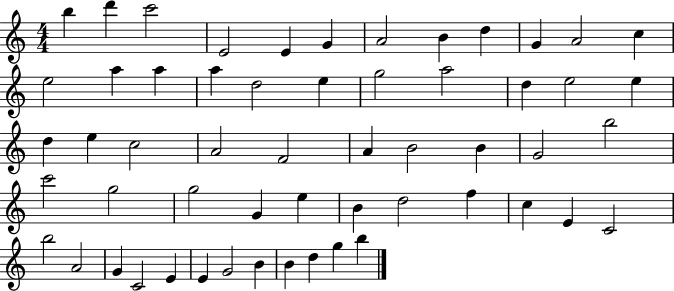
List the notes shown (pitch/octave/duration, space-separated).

B5/q D6/q C6/h E4/h E4/q G4/q A4/h B4/q D5/q G4/q A4/h C5/q E5/h A5/q A5/q A5/q D5/h E5/q G5/h A5/h D5/q E5/h E5/q D5/q E5/q C5/h A4/h F4/h A4/q B4/h B4/q G4/h B5/h C6/h G5/h G5/h G4/q E5/q B4/q D5/h F5/q C5/q E4/q C4/h B5/h A4/h G4/q C4/h E4/q E4/q G4/h B4/q B4/q D5/q G5/q B5/q